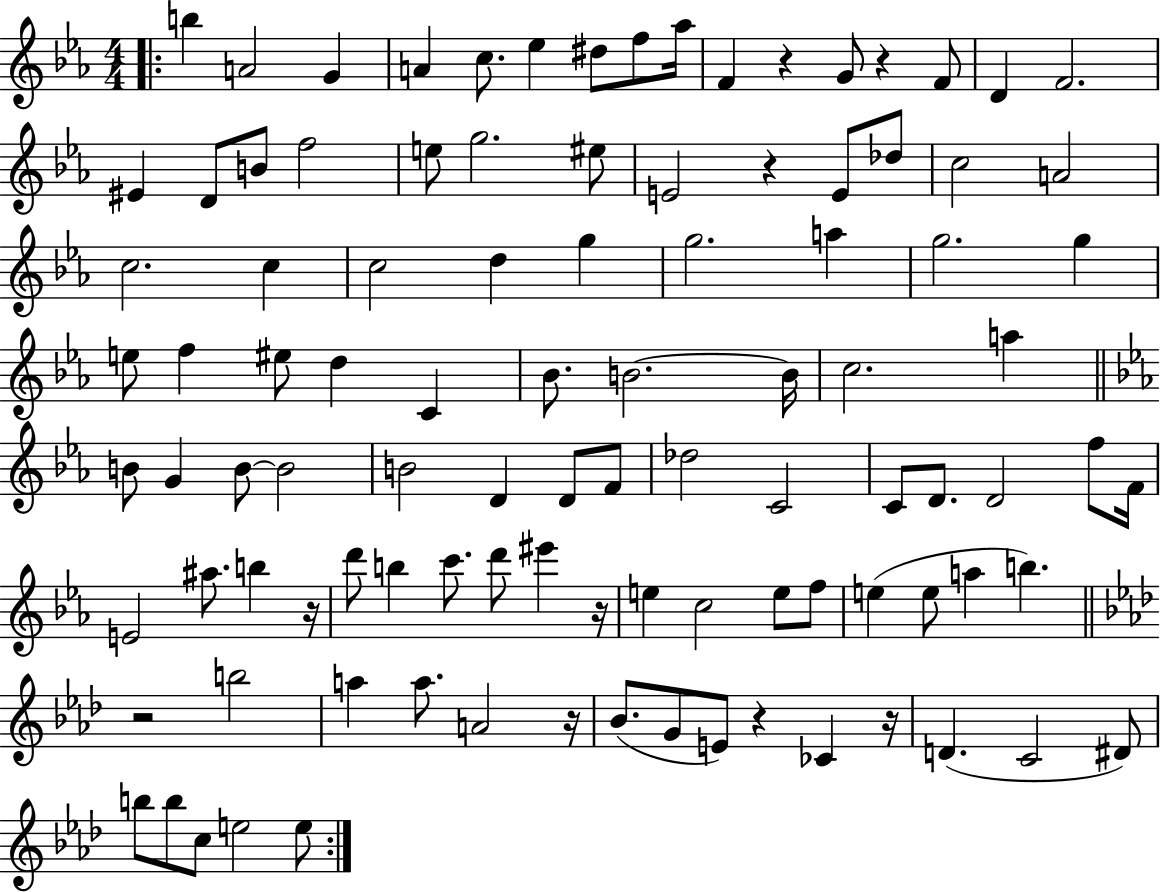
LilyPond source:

{
  \clef treble
  \numericTimeSignature
  \time 4/4
  \key ees \major
  \repeat volta 2 { \bar ".|:" b''4 a'2 g'4 | a'4 c''8. ees''4 dis''8 f''8 aes''16 | f'4 r4 g'8 r4 f'8 | d'4 f'2. | \break eis'4 d'8 b'8 f''2 | e''8 g''2. eis''8 | e'2 r4 e'8 des''8 | c''2 a'2 | \break c''2. c''4 | c''2 d''4 g''4 | g''2. a''4 | g''2. g''4 | \break e''8 f''4 eis''8 d''4 c'4 | bes'8. b'2.~ b'16 | c''2. a''4 | \bar "||" \break \key ees \major b'8 g'4 b'8~ b'2 | b'2 d'4 d'8 f'8 | des''2 c'2 | c'8 d'8. d'2 f''8 f'16 | \break e'2 ais''8. b''4 r16 | d'''8 b''4 c'''8. d'''8 eis'''4 r16 | e''4 c''2 e''8 f''8 | e''4( e''8 a''4 b''4.) | \break \bar "||" \break \key aes \major r2 b''2 | a''4 a''8. a'2 r16 | bes'8.( g'8 e'8) r4 ces'4 r16 | d'4.( c'2 dis'8) | \break b''8 b''8 c''8 e''2 e''8 | }
}